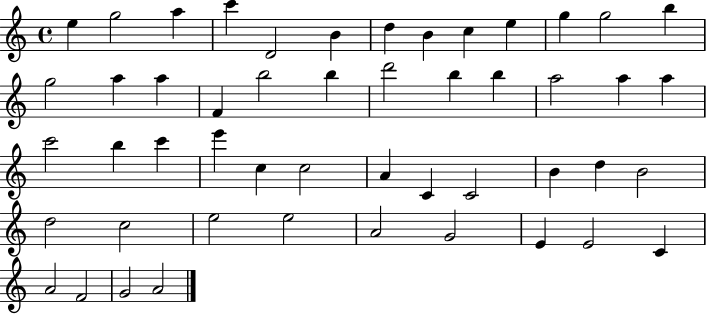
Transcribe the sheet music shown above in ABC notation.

X:1
T:
M:C
L:1/8
K:C
e2 g4 a2 | c'2 D4 B2 | d2 B2 c2 e2 | g2 g4 b2 |
g4 a2 a2 | F2 b4 b2 | d'4 b2 b2 | a4 a2 a2 |
c'4 b2 c'2 | e'2 c2 c4 | A2 C2 C4 | B2 d2 B4 |
d4 c4 | e4 e4 | A4 G4 | E2 E4 C2 |
A4 F4 | G4 A4 |]